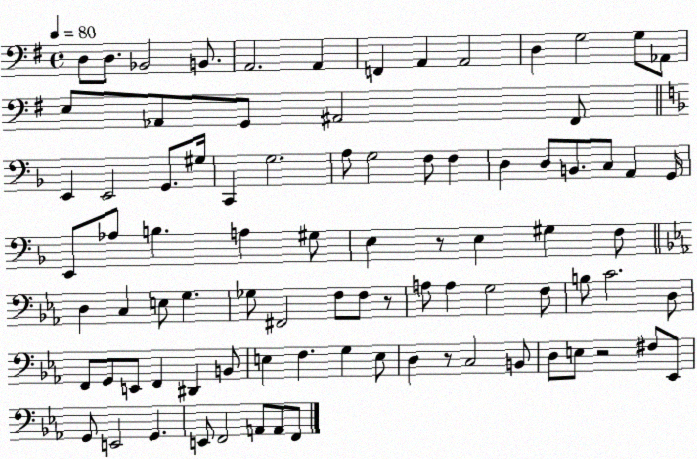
X:1
T:
M:C
L:1/8
Q:1/4=80
K:G clef=bass
D, D,3/2 _B,,4 =B,,3/2 | A,,6 A,,2 | =F,,2 A,,2 A,,4 | D,2 G,4 G, _A,, |
E, _A,, G,, ^A,,4 F,, ||
K:Dm clef=bass
E,,2 E,,4 G,,3/2 ^G,/2 | C,,2 G,6 | A, G,4 F, F,2 | D,2 D, =B,,3/2 C, A,,2 G,,/2 |
E,, _A, =B,3 =A,2 ^G, | E,2 z E,2 ^G,2 F, ||
K:Eb clef=bass
D,2 C,2 =E, G,3 | _G, ^F,,4 =F, =F, z | =A, =A,2 G,4 F, | =B, C6 D, |
F,, G,, =E,, F,,2 ^D,,2 =B,, | =E,2 F,3 G,2 =E, | D,2 z C,4 =B,, | D, =E, z4 ^F, _E,, |
G,, =E,,4 G,,3 | =E,, F,,4 =A,, =A,, F,, |]